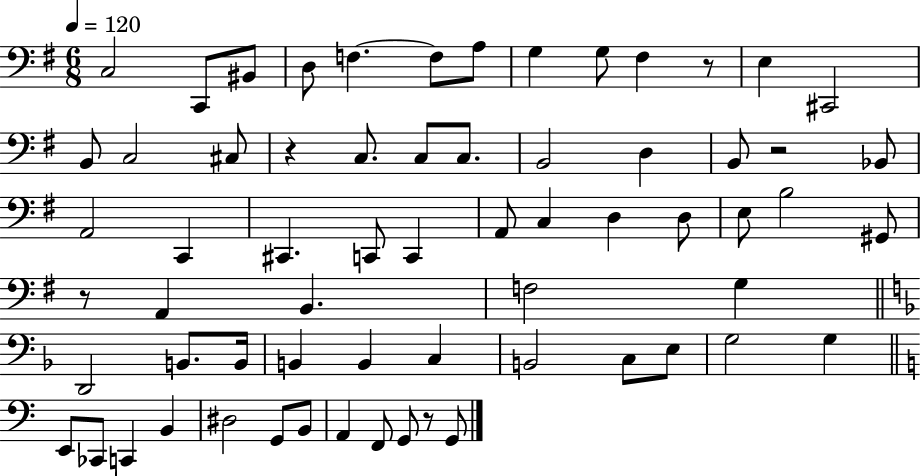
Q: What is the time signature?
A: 6/8